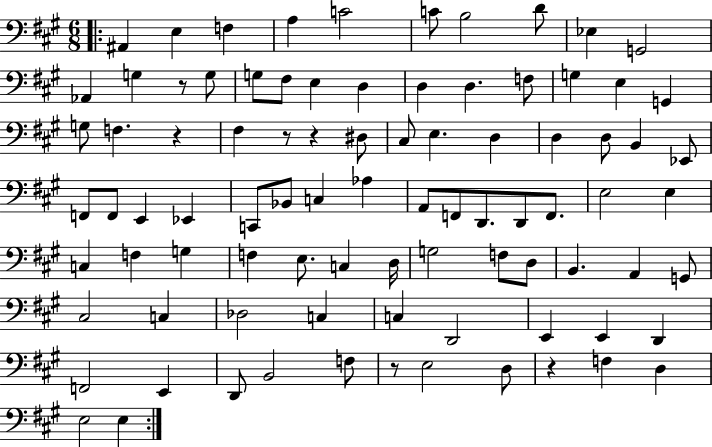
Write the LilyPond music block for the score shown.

{
  \clef bass
  \numericTimeSignature
  \time 6/8
  \key a \major
  \repeat volta 2 { \bar ".|:" ais,4 e4 f4 | a4 c'2 | c'8 b2 d'8 | ees4 g,2 | \break aes,4 g4 r8 g8 | g8 fis8 e4 d4 | d4 d4. f8 | g4 e4 g,4 | \break g8 f4. r4 | fis4 r8 r4 dis8 | cis8 e4. d4 | d4 d8 b,4 ees,8 | \break f,8 f,8 e,4 ees,4 | c,8 bes,8 c4 aes4 | a,8 f,8 d,8. d,8 f,8. | e2 e4 | \break c4 f4 g4 | f4 e8. c4 d16 | g2 f8 d8 | b,4. a,4 g,8 | \break cis2 c4 | des2 c4 | c4 d,2 | e,4 e,4 d,4 | \break f,2 e,4 | d,8 b,2 f8 | r8 e2 d8 | r4 f4 d4 | \break e2 e4 | }
}